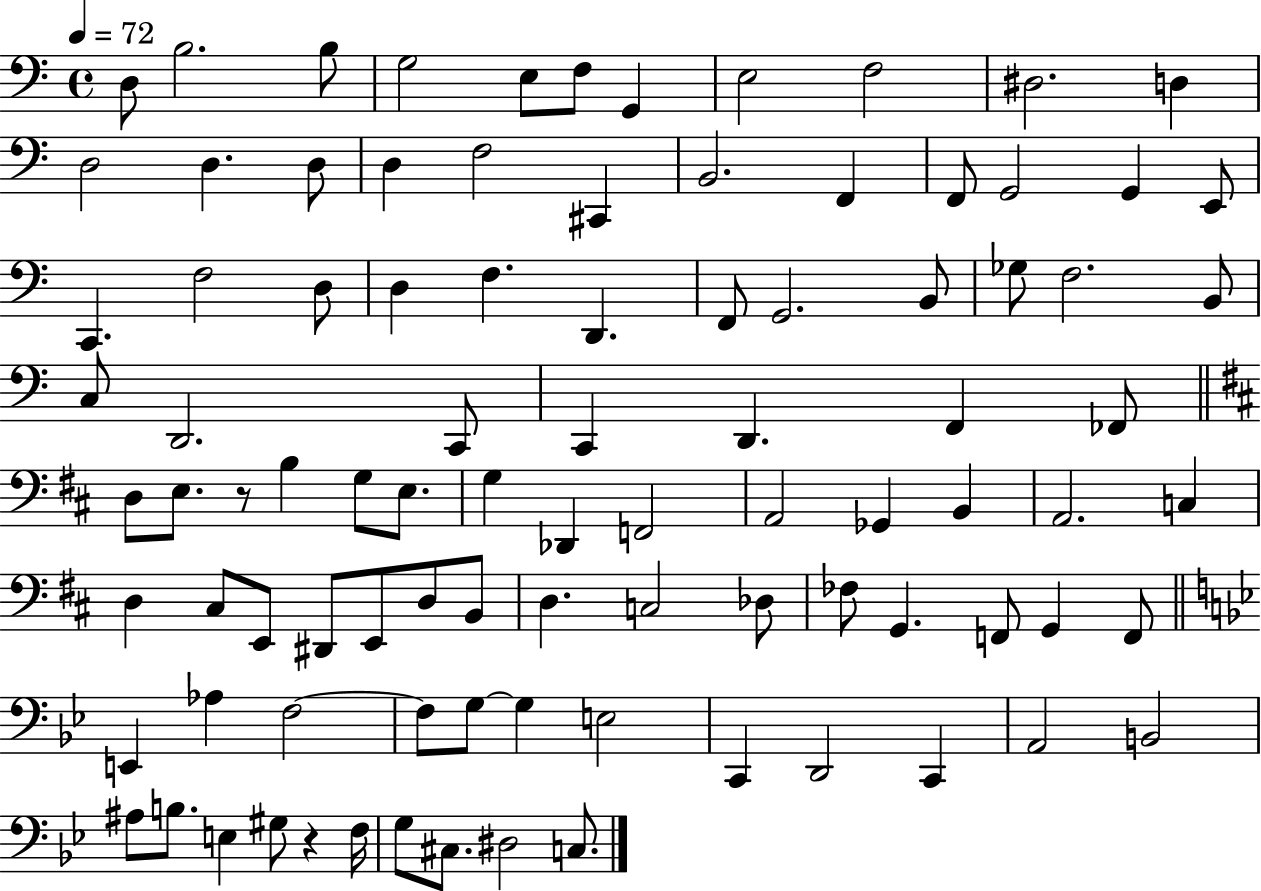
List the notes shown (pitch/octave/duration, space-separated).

D3/e B3/h. B3/e G3/h E3/e F3/e G2/q E3/h F3/h D#3/h. D3/q D3/h D3/q. D3/e D3/q F3/h C#2/q B2/h. F2/q F2/e G2/h G2/q E2/e C2/q. F3/h D3/e D3/q F3/q. D2/q. F2/e G2/h. B2/e Gb3/e F3/h. B2/e C3/e D2/h. C2/e C2/q D2/q. F2/q Fb2/e D3/e E3/e. R/e B3/q G3/e E3/e. G3/q Db2/q F2/h A2/h Gb2/q B2/q A2/h. C3/q D3/q C#3/e E2/e D#2/e E2/e D3/e B2/e D3/q. C3/h Db3/e Fb3/e G2/q. F2/e G2/q F2/e E2/q Ab3/q F3/h F3/e G3/e G3/q E3/h C2/q D2/h C2/q A2/h B2/h A#3/e B3/e. E3/q G#3/e R/q F3/s G3/e C#3/e. D#3/h C3/e.